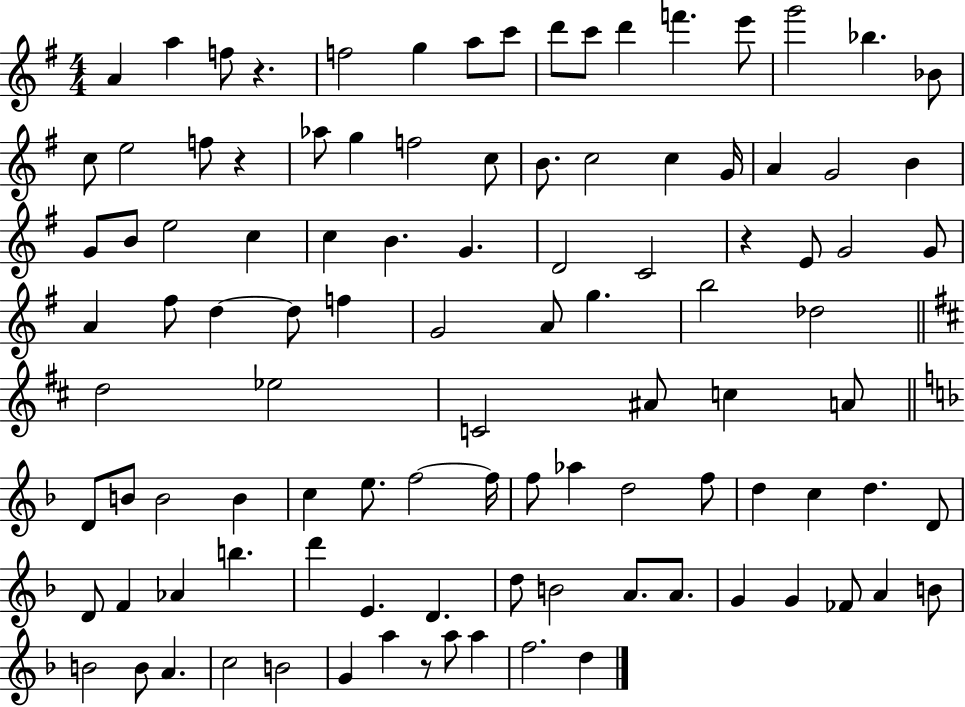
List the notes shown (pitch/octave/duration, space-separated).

A4/q A5/q F5/e R/q. F5/h G5/q A5/e C6/e D6/e C6/e D6/q F6/q. E6/e G6/h Bb5/q. Bb4/e C5/e E5/h F5/e R/q Ab5/e G5/q F5/h C5/e B4/e. C5/h C5/q G4/s A4/q G4/h B4/q G4/e B4/e E5/h C5/q C5/q B4/q. G4/q. D4/h C4/h R/q E4/e G4/h G4/e A4/q F#5/e D5/q D5/e F5/q G4/h A4/e G5/q. B5/h Db5/h D5/h Eb5/h C4/h A#4/e C5/q A4/e D4/e B4/e B4/h B4/q C5/q E5/e. F5/h F5/s F5/e Ab5/q D5/h F5/e D5/q C5/q D5/q. D4/e D4/e F4/q Ab4/q B5/q. D6/q E4/q. D4/q. D5/e B4/h A4/e. A4/e. G4/q G4/q Fb4/e A4/q B4/e B4/h B4/e A4/q. C5/h B4/h G4/q A5/q R/e A5/e A5/q F5/h. D5/q